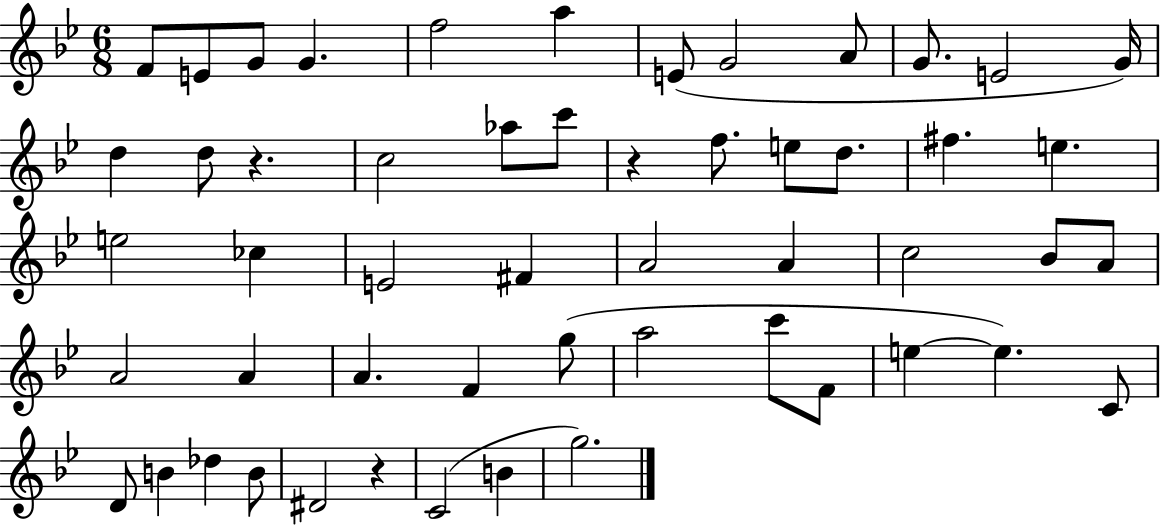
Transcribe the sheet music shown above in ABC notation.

X:1
T:
M:6/8
L:1/8
K:Bb
F =E G G3 | f4 a2 | (=E G4 A | G3/2 =E4 G/2) |
d2 d z3 | c4 _a c' | z2 f3/2 =e d3/2 | ^f3 =e3 |
=e4 _c2 | =E4 ^F2 | A4 A2 | c4 B A |
A4 A2 | A3 F2 (g | a4 c' F | =e2- =e3) C |
D =B2 _d2 =B | ^D4 z2 | (C4 =B2 | g6) |]